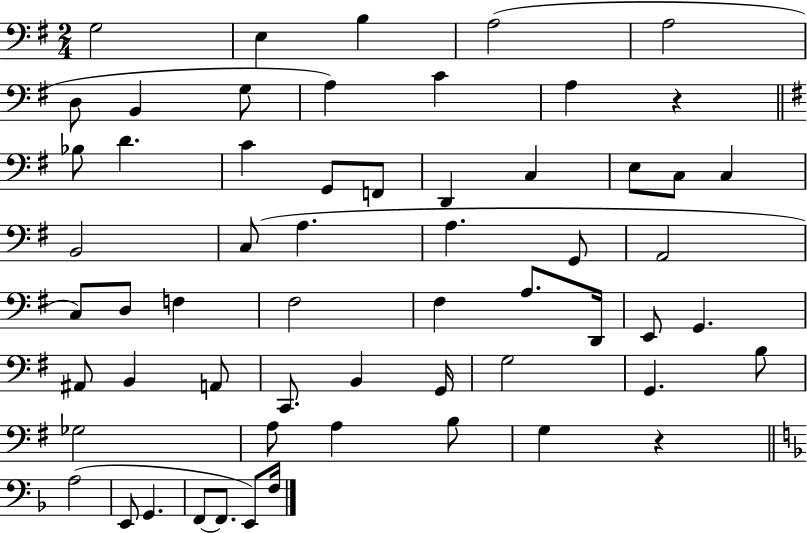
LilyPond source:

{
  \clef bass
  \numericTimeSignature
  \time 2/4
  \key g \major
  g2 | e4 b4 | a2( | a2 | \break d8 b,4 g8 | a4) c'4 | a4 r4 | \bar "||" \break \key g \major bes8 d'4. | c'4 g,8 f,8 | d,4 c4 | e8 c8 c4 | \break b,2 | c8( a4. | a4. g,8 | a,2 | \break c8) d8 f4 | fis2 | fis4 a8. d,16 | e,8 g,4. | \break ais,8 b,4 a,8 | c,8. b,4 g,16 | g2 | g,4. b8 | \break ges2 | a8 a4 b8 | g4 r4 | \bar "||" \break \key f \major a2( | e,8 g,4. | f,8~ f,8. e,8) f16 | \bar "|."
}